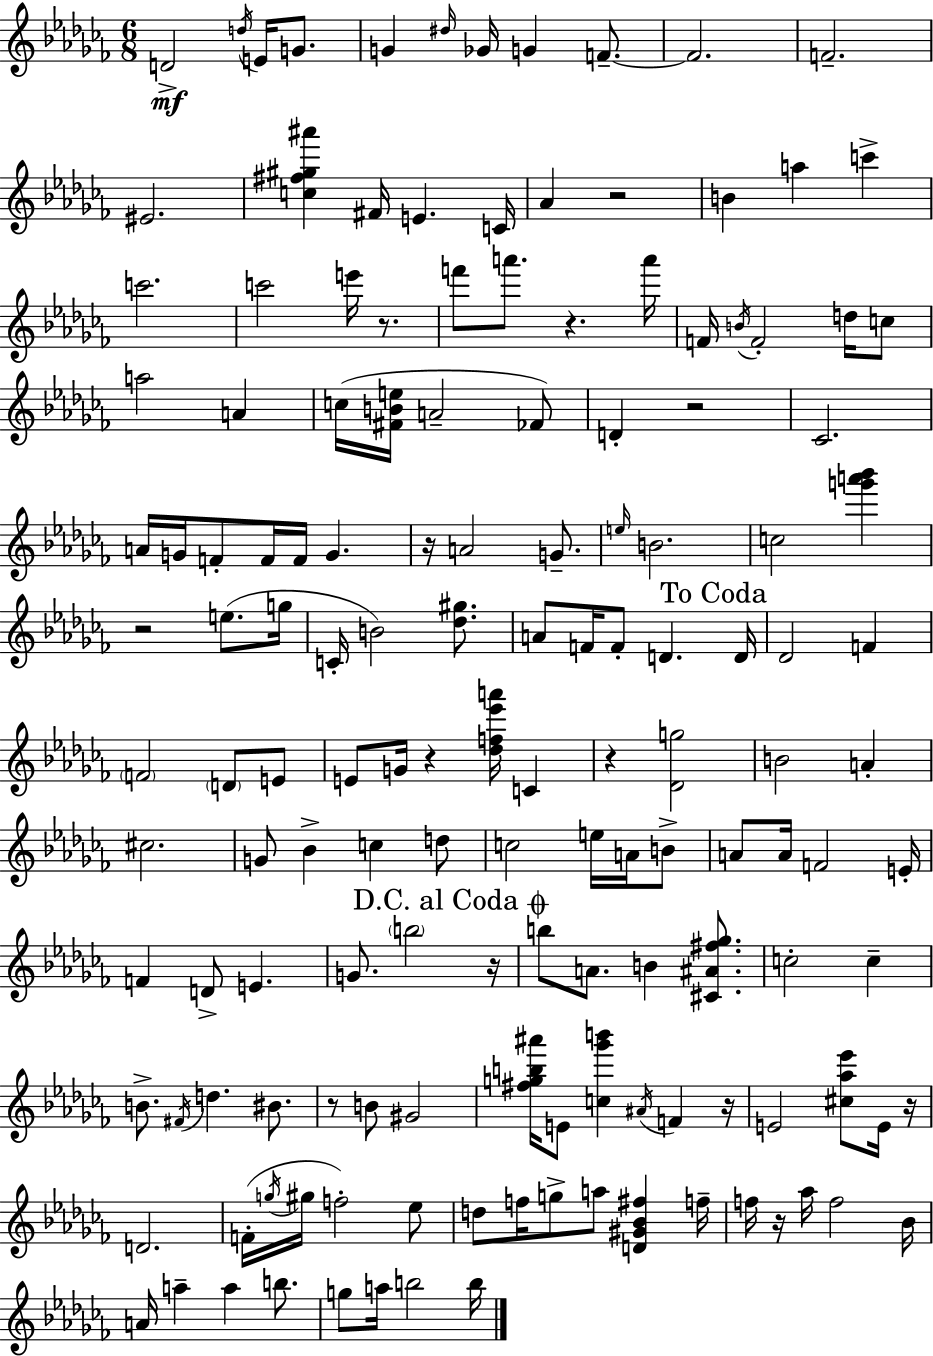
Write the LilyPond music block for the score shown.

{
  \clef treble
  \numericTimeSignature
  \time 6/8
  \key aes \minor
  d'2->\mf \acciaccatura { d''16 } e'16 g'8. | g'4 \grace { dis''16 } ges'16 g'4 f'8.--~ | f'2. | f'2.-- | \break eis'2. | <c'' fis'' gis'' ais'''>4 fis'16 e'4. c'16 | aes'4 r2 | b'4 a''4 c'''4-> | \break c'''2. | c'''2 e'''16 r8. | f'''8 a'''8. r4. a'''16 | f'16 \acciaccatura { b'16 } f'2-. d''16 c''8 | \break a''2 a'4 | c''16( <fis' b' e''>16 a'2-- fes'8) | d'4-. r2 | ces'2. | \break a'16 g'16 f'8-. f'16 f'16 g'4. | r16 a'2 g'8.-- | \grace { e''16 } b'2. | c''2 <g''' a''' bes'''>4 | \break r2 e''8.( g''16 | c'16-. b'2) <des'' gis''>8. | a'8 f'16 f'8-. d'4. d'16 | \once \override Score.RehearsalMark.break-visibility = #begin-of-line-invisible \once \override Score.RehearsalMark.self-alignment-X = #RIGHT \mark "To Coda" des'2 f'4 | \break \parenthesize f'2 \parenthesize d'8 e'8 | e'8 g'16 r4 <des'' f'' ees''' a'''>16 c'4 | r4 <des' g''>2 | b'2 a'4-. | \break cis''2. | g'8 bes'4-> c''4 d''8 | c''2 e''16 a'16 b'8-> | a'8 a'16 f'2 e'16-. | \break f'4 d'8-> e'4. | g'8. \parenthesize b''2 r16 | \once \override Score.RehearsalMark.break-visibility = #begin-of-line-invisible \once \override Score.RehearsalMark.self-alignment-X = #RIGHT \mark "D.C. al Coda" <>^\markup { \musicglyph "scripts.coda" } b''8 a'8. b'4 <cis' ais' fis'' ges''>8. | c''2-. c''4-- | \break b'8.-> \acciaccatura { fis'16 } d''4. bis'8. | r8 b'8 gis'2 | <fis'' g'' b'' ais'''>16 e'8 <c'' ges''' b'''>4 \acciaccatura { ais'16 } f'4 r16 | e'2 <cis'' aes'' ees'''>8 e'16 r16 | \break d'2. | f'16-.( \acciaccatura { g''16 } gis''16 f''2-.) ees''8 | d''8 f''16 g''8-> a''8 <d' gis' bes' fis''>4 f''16-- | f''16 r16 aes''16 f''2 bes'16 | \break a'16 a''4-- a''4 b''8. | g''8 a''16 b''2 b''16 | \bar "|."
}